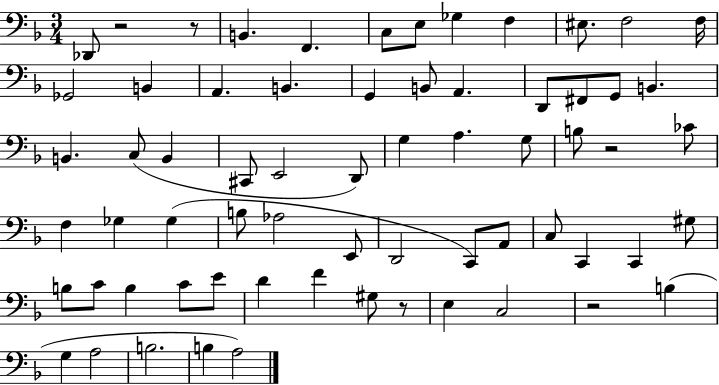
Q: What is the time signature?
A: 3/4